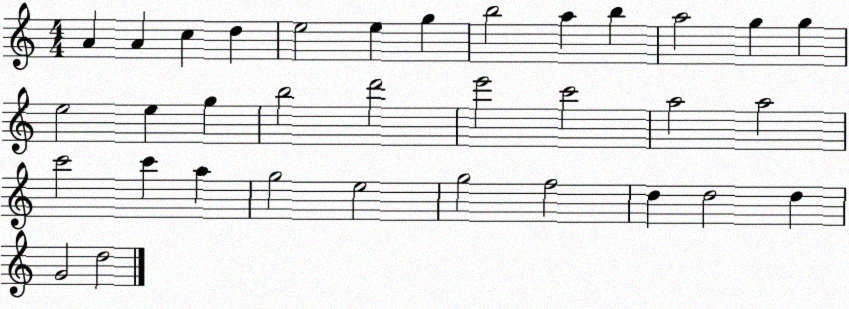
X:1
T:
M:4/4
L:1/8
K:C
A2 A2 c2 d2 | e4 e2 g2 | b4 a2 b2 | a4 g2 g2 |
e4 e2 g2 | b4 d'4 | e'4 c'4 | a4 a4 |
c'4 c'2 a2 | g4 e4 | g4 f4 | d2 d4 d2 |
G4 d4 |]